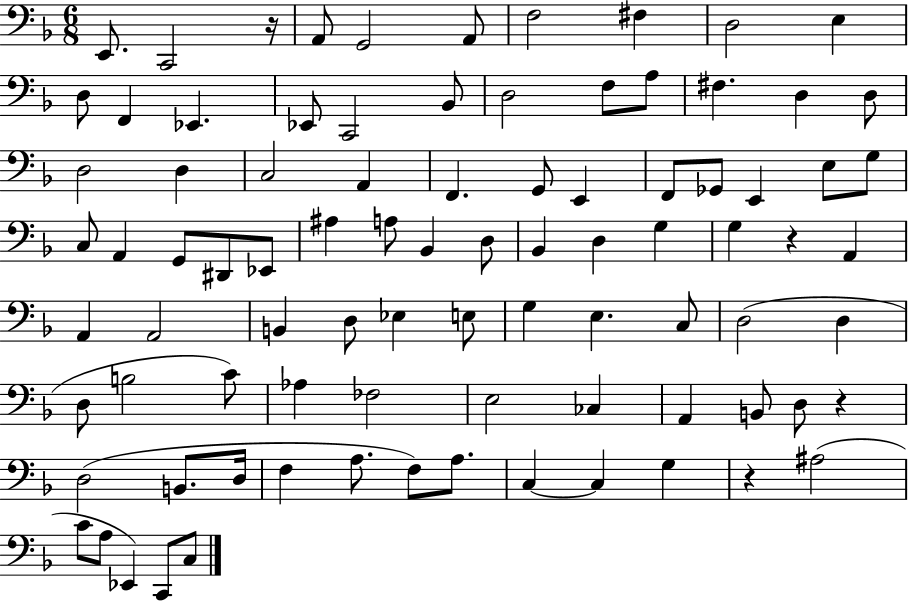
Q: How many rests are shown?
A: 4